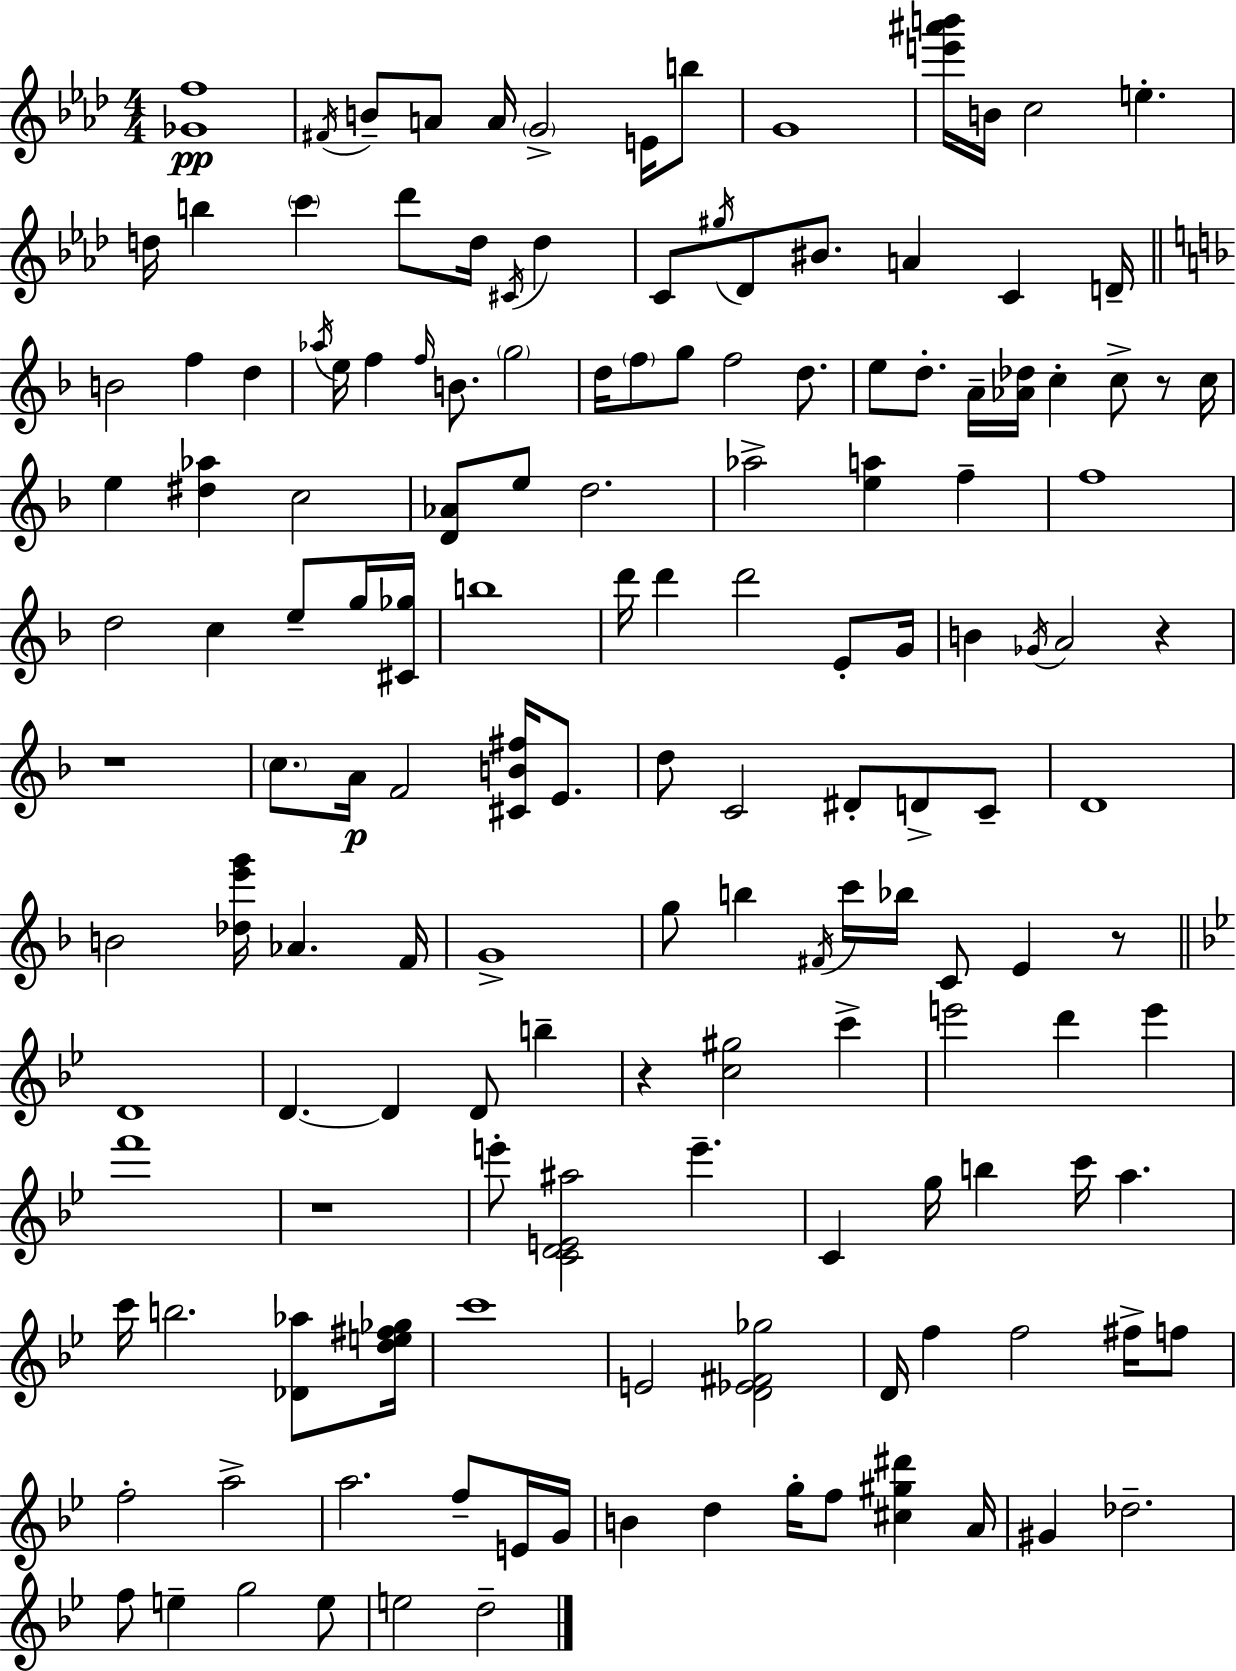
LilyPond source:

{
  \clef treble
  \numericTimeSignature
  \time 4/4
  \key aes \major
  <ges' f''>1\pp | \acciaccatura { fis'16 } b'8-- a'8 a'16 \parenthesize g'2-> e'16 b''8 | g'1 | <e''' ais''' b'''>16 b'16 c''2 e''4.-. | \break d''16 b''4 \parenthesize c'''4 des'''8 d''16 \acciaccatura { cis'16 } d''4 | c'8 \acciaccatura { gis''16 } des'8 bis'8. a'4 c'4 d'16-- | \bar "||" \break \key d \minor b'2 f''4 d''4 | \acciaccatura { aes''16 } e''16 f''4 \grace { f''16 } b'8. \parenthesize g''2 | d''16 \parenthesize f''8 g''8 f''2 d''8. | e''8 d''8.-. a'16-- <aes' des''>16 c''4-. c''8-> r8 c''16 | \break e''4 <dis'' aes''>4 c''2 | <d' aes'>8 e''8 d''2. | aes''2-> <e'' a''>4 f''4-- | f''1 | \break d''2 c''4 e''8-- g''16 <cis' ges''>16 | b''1 | d'''16 d'''4 d'''2 e'8-. g'16 | b'4 \acciaccatura { ges'16 } a'2 r4 | \break r1 | \parenthesize c''8. a'16\p f'2 <cis' b' fis''>16 e'8. | d''8 c'2 dis'8-. d'8-> c'8-- | d'1 | \break b'2 <des'' e''' g'''>16 aes'4. f'16 | g'1-> | g''8 b''4 \acciaccatura { fis'16 } c'''16 bes''16 c'8 e'4 r8 | \bar "||" \break \key bes \major d'1 | d'4.~ d'4 d'8 b''4-- | r4 <c'' gis''>2 c'''4-> | e'''2 d'''4 e'''4 | \break f'''1 | r1 | e'''8-. <c' d' e' ais''>2 e'''4.-- | c'4 g''16 b''4 c'''16 a''4. | \break c'''16 b''2. <des' aes''>8 <d'' e'' fis'' ges''>16 | c'''1 | e'2 <d' ees' fis' ges''>2 | d'16 f''4 f''2 fis''16-> f''8 | \break f''2-. a''2-> | a''2. f''8-- e'16 g'16 | b'4 d''4 g''16-. f''8 <cis'' gis'' dis'''>4 a'16 | gis'4 des''2.-- | \break f''8 e''4-- g''2 e''8 | e''2 d''2-- | \bar "|."
}